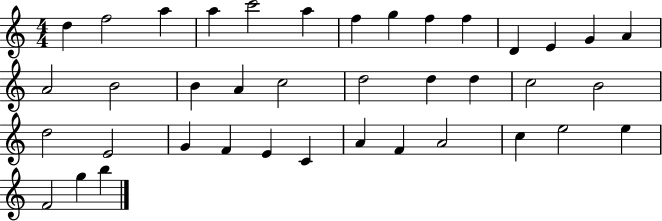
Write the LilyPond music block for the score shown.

{
  \clef treble
  \numericTimeSignature
  \time 4/4
  \key c \major
  d''4 f''2 a''4 | a''4 c'''2 a''4 | f''4 g''4 f''4 f''4 | d'4 e'4 g'4 a'4 | \break a'2 b'2 | b'4 a'4 c''2 | d''2 d''4 d''4 | c''2 b'2 | \break d''2 e'2 | g'4 f'4 e'4 c'4 | a'4 f'4 a'2 | c''4 e''2 e''4 | \break f'2 g''4 b''4 | \bar "|."
}